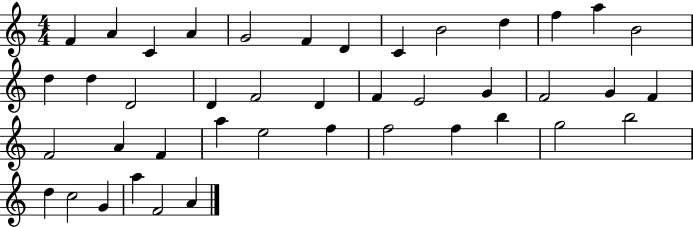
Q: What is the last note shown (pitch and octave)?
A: A4